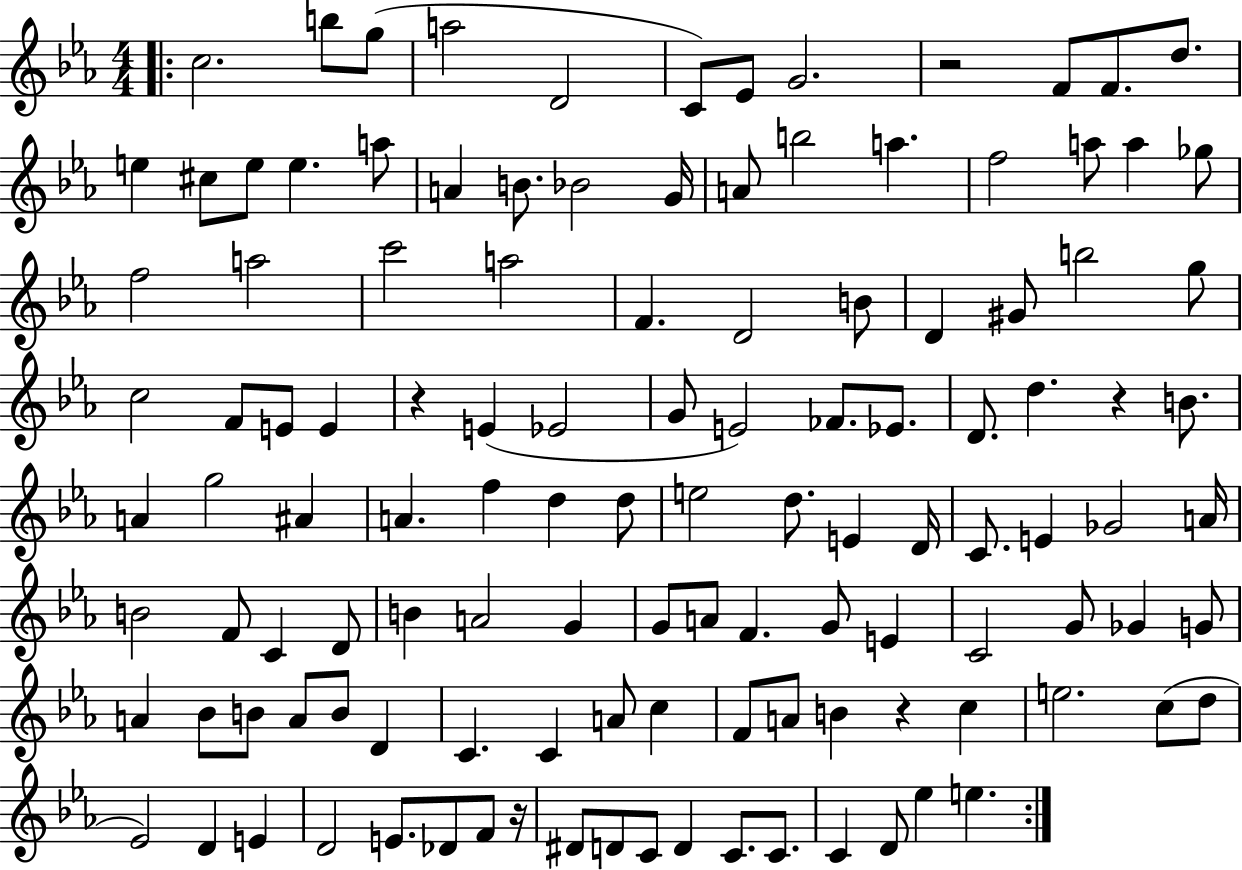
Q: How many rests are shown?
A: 5